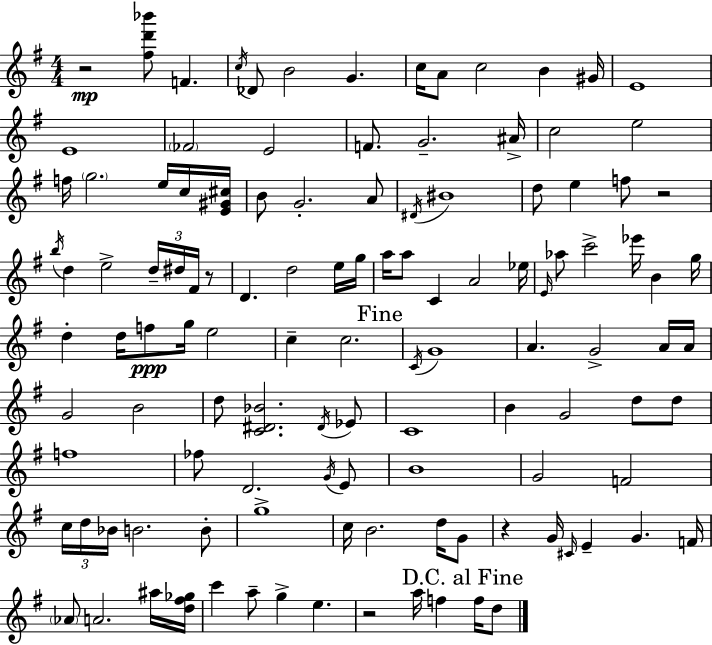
R/h [F#5,D6,Bb6]/e F4/q. {C5/s} Db4/e B4/h G4/q. C5/s A4/e C5/h B4/q G#4/s E4/w E4/w Fb4/h E4/h F4/e. G4/h. A#4/s C5/h E5/h F5/s G5/h. E5/s C5/s [E4,G#4,C#5]/s B4/e G4/h. A4/e {D#4/s} B#4/w D5/e E5/q F5/e R/h {B5/s} D5/q E5/h 3(D5/s D#5/s F#4/s) R/e D4/q. D5/h E5/s G5/s A5/s A5/e C4/q A4/h Eb5/s {E4/s} Ab5/e C6/h Eb6/s B4/q G5/s D5/q D5/s F5/e G5/s E5/h C5/q C5/h. {C4/s} G4/w A4/q. G4/h A4/s A4/s G4/h B4/h D5/e [C4,D#4,Bb4]/h. {D#4/s} Eb4/e C4/w B4/q G4/h D5/e D5/e F5/w Fb5/e D4/h. {G4/s} E4/e B4/w G4/h F4/h 3(C5/s D5/s Bb4/s) B4/h. B4/e G5/w C5/s B4/h. D5/s G4/e R/q G4/s {C#4/s} E4/q G4/q. F4/s Ab4/e A4/h. A#5/s [D5,F#5,Gb5]/s C6/q A5/e G5/q E5/q. R/h A5/s F5/q F5/s D5/e